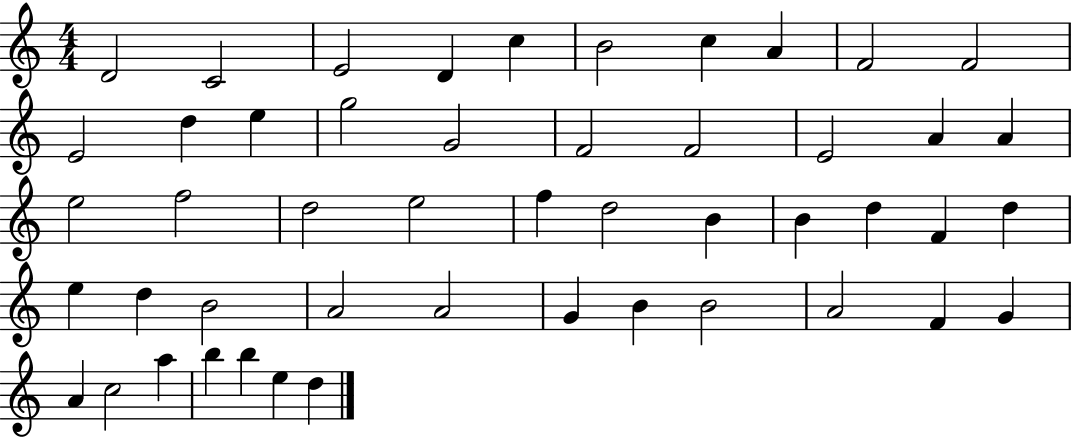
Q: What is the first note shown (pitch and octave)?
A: D4